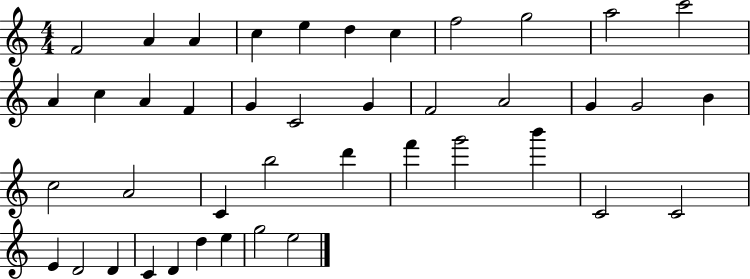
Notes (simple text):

F4/h A4/q A4/q C5/q E5/q D5/q C5/q F5/h G5/h A5/h C6/h A4/q C5/q A4/q F4/q G4/q C4/h G4/q F4/h A4/h G4/q G4/h B4/q C5/h A4/h C4/q B5/h D6/q F6/q G6/h B6/q C4/h C4/h E4/q D4/h D4/q C4/q D4/q D5/q E5/q G5/h E5/h